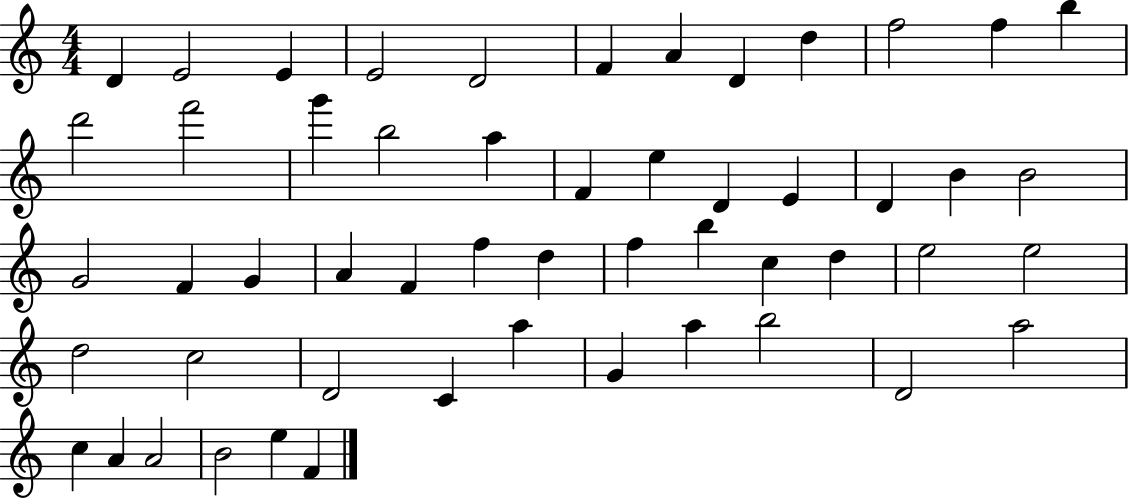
X:1
T:
M:4/4
L:1/8
K:C
D2 E4 E2 | E4 D4 | F2 A2 D2 d2 | f4 f2 b2 |
d'4 f'4 | g'2 b4 a2 | F2 e2 D2 E2 | D2 B2 B4 |
G4 F2 G2 | A2 F2 f2 d2 | f2 b2 c2 d2 | e4 e4 |
d4 c4 | D4 C2 a2 | G2 a2 b4 | D4 a4 |
c2 A2 A4 | B4 e2 F2 |]